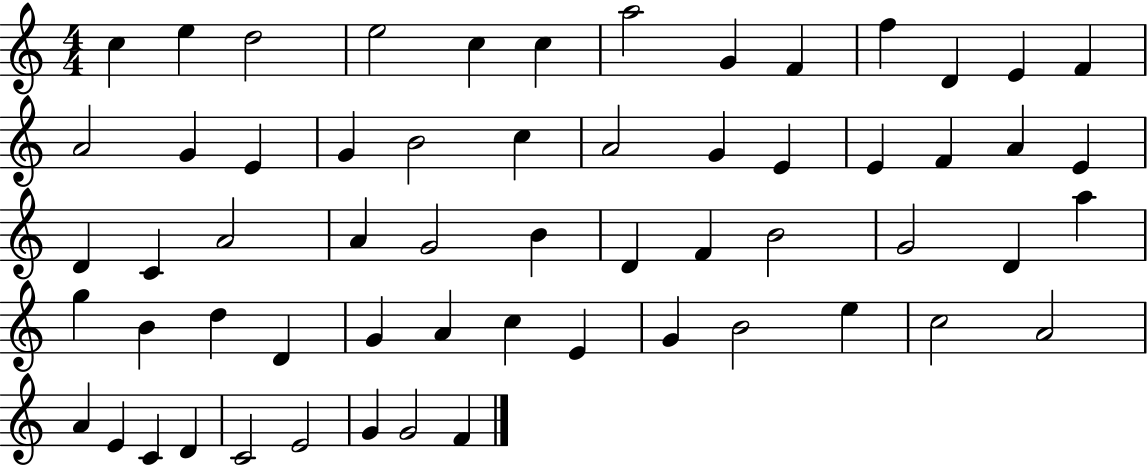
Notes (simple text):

C5/q E5/q D5/h E5/h C5/q C5/q A5/h G4/q F4/q F5/q D4/q E4/q F4/q A4/h G4/q E4/q G4/q B4/h C5/q A4/h G4/q E4/q E4/q F4/q A4/q E4/q D4/q C4/q A4/h A4/q G4/h B4/q D4/q F4/q B4/h G4/h D4/q A5/q G5/q B4/q D5/q D4/q G4/q A4/q C5/q E4/q G4/q B4/h E5/q C5/h A4/h A4/q E4/q C4/q D4/q C4/h E4/h G4/q G4/h F4/q